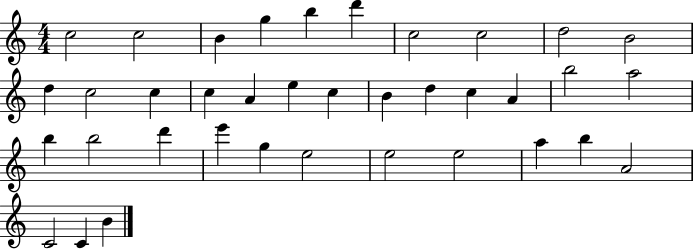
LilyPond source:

{
  \clef treble
  \numericTimeSignature
  \time 4/4
  \key c \major
  c''2 c''2 | b'4 g''4 b''4 d'''4 | c''2 c''2 | d''2 b'2 | \break d''4 c''2 c''4 | c''4 a'4 e''4 c''4 | b'4 d''4 c''4 a'4 | b''2 a''2 | \break b''4 b''2 d'''4 | e'''4 g''4 e''2 | e''2 e''2 | a''4 b''4 a'2 | \break c'2 c'4 b'4 | \bar "|."
}